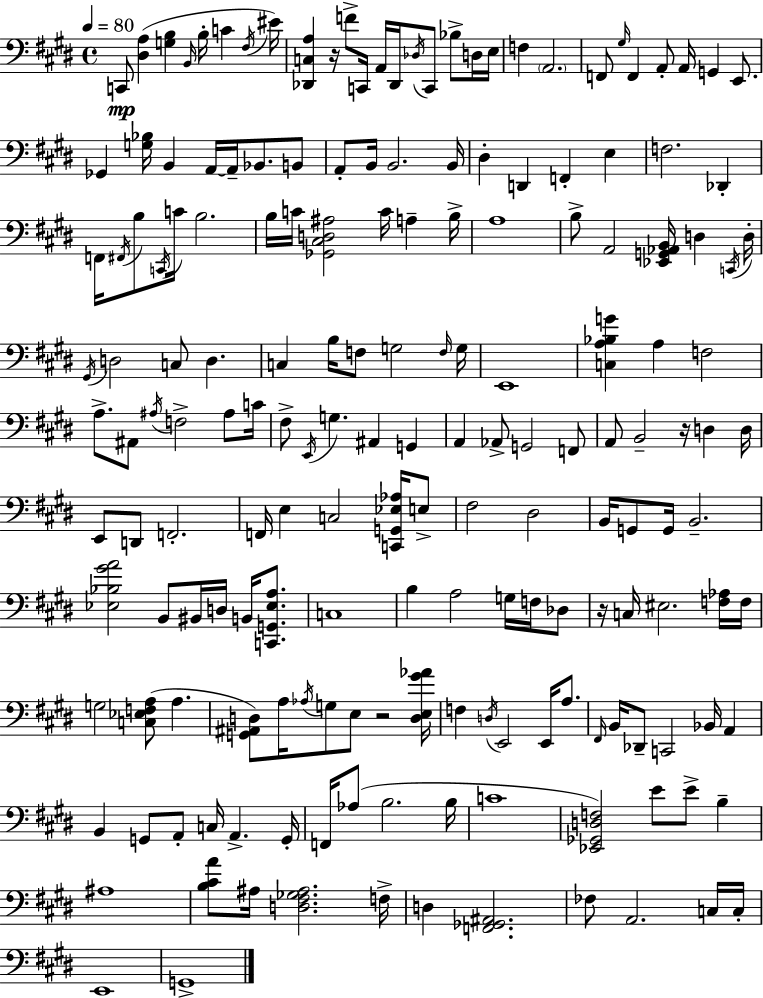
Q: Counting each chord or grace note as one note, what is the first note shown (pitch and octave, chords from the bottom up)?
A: C2